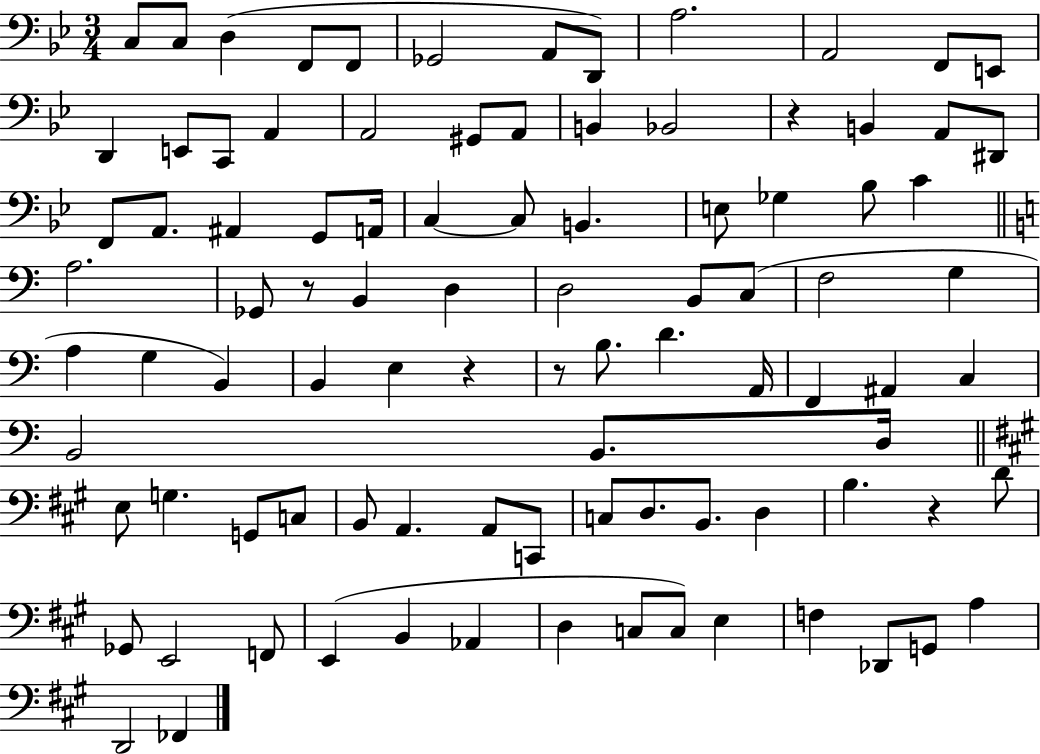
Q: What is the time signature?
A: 3/4